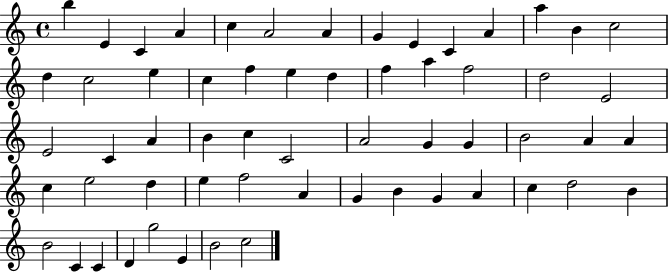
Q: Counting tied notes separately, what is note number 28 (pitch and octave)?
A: C4